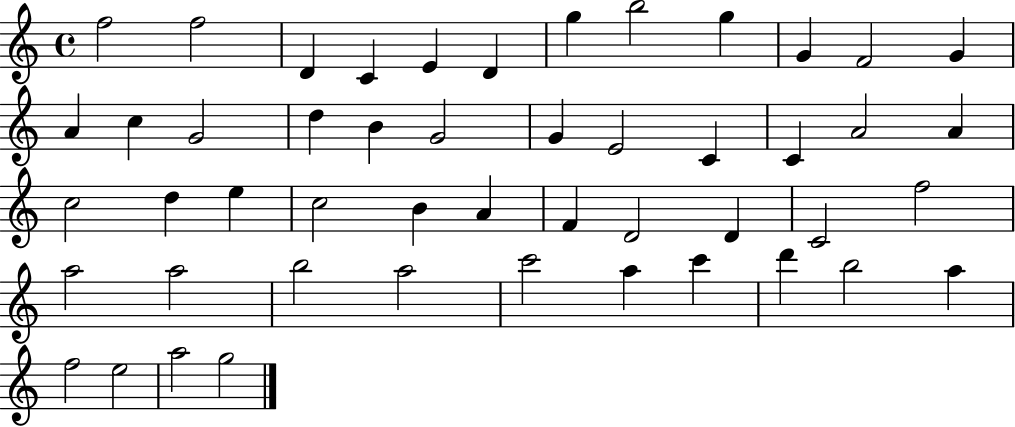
{
  \clef treble
  \time 4/4
  \defaultTimeSignature
  \key c \major
  f''2 f''2 | d'4 c'4 e'4 d'4 | g''4 b''2 g''4 | g'4 f'2 g'4 | \break a'4 c''4 g'2 | d''4 b'4 g'2 | g'4 e'2 c'4 | c'4 a'2 a'4 | \break c''2 d''4 e''4 | c''2 b'4 a'4 | f'4 d'2 d'4 | c'2 f''2 | \break a''2 a''2 | b''2 a''2 | c'''2 a''4 c'''4 | d'''4 b''2 a''4 | \break f''2 e''2 | a''2 g''2 | \bar "|."
}